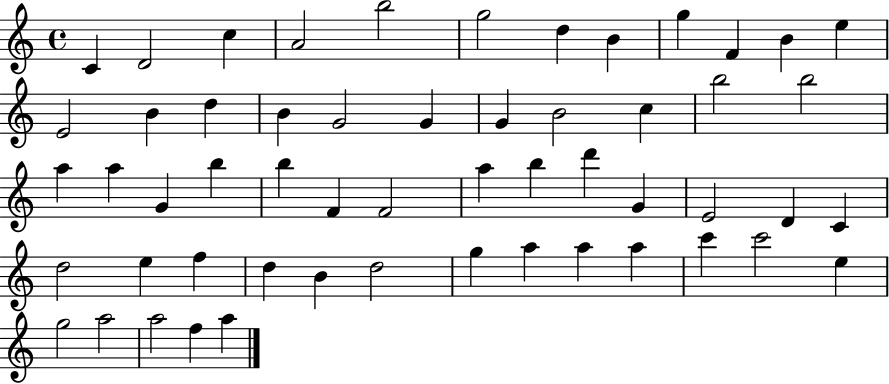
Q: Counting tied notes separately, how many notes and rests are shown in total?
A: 55